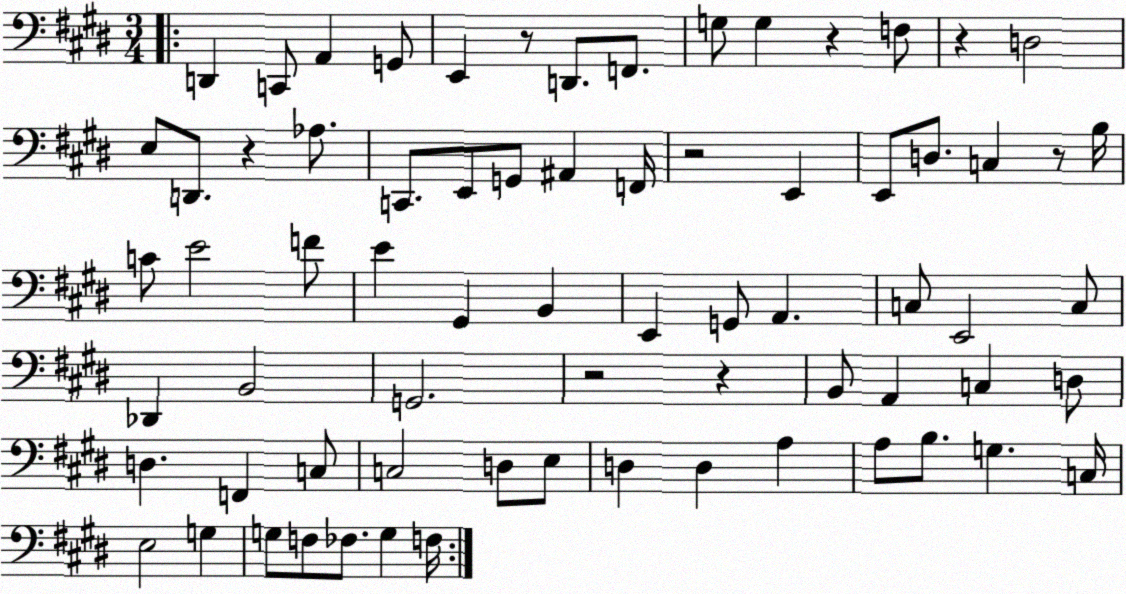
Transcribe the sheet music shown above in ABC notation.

X:1
T:
M:3/4
L:1/8
K:E clef=bass
|: =D,,2 =C,, A,,2 =G,, | E,,2 z =D,,3/2 =F,,3/2 | =G, =G,2 z2 =F, | z2 =D,4 |
E, =D,,3/2 z2 _A,3/2 | =C,,3/2 E,, =G,, ^A,,2 =F,,/2 | z4 E,,2 | E,, =D,3/2 =C,2 z B,/2 |
=C E4 =F | E2 G,,2 B,,2 | E,,2 =G,, A,,3 | =C, E,,4 =C, |
_D,,2 B,,4 | =G,,6 | z4 z2 | B,, A,,2 =C,2 =D, |
=D,3 =F,,2 =C, | =C,4 =D, E, | =D,2 =D,2 A,2 | A, B,3/2 =G,3 =C,/2 |
E,4 =G,2 | =G, =F, _F,3/2 =G,2 =F,/2 :|